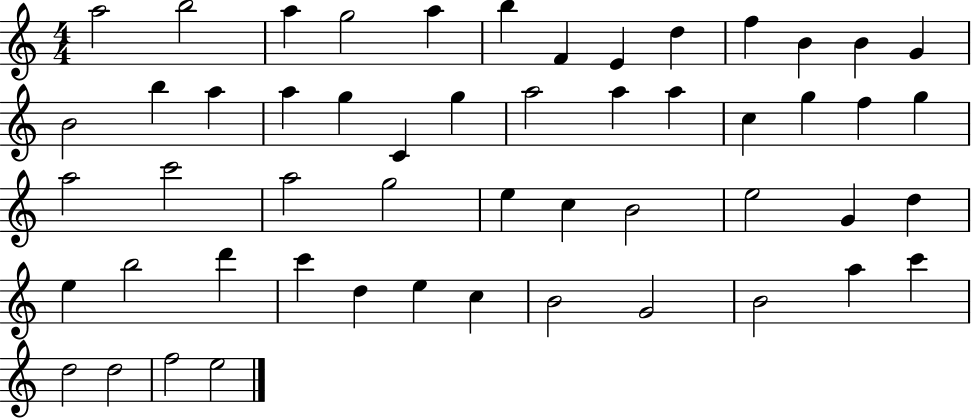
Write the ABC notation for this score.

X:1
T:
M:4/4
L:1/8
K:C
a4 b4 | a2 g4 a2 | b2 F2 E2 d2 | f2 B2 B2 G2 |
B4 b2 a2 | a2 g2 C2 g2 | a4 a2 a2 | c2 g2 f2 g2 |
a4 c'4 | a4 g4 | e2 c2 B4 | e4 G2 d2 |
e2 b4 d'2 | c'2 d2 e2 c2 | B4 G4 | B4 a2 c'2 |
d4 d4 | f4 e4 |]